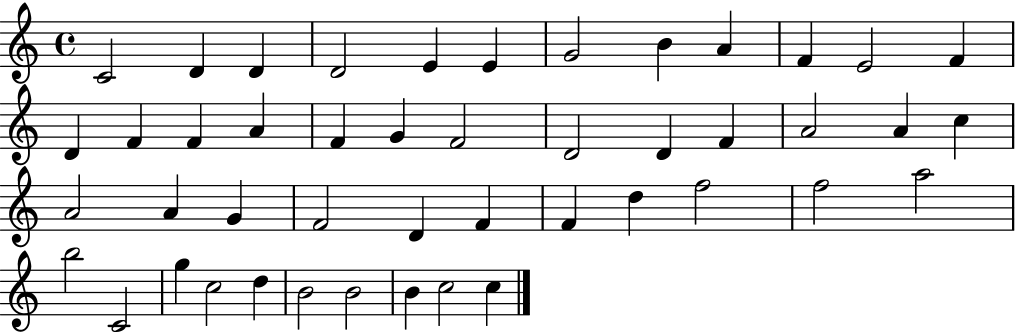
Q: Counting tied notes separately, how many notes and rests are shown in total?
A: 46